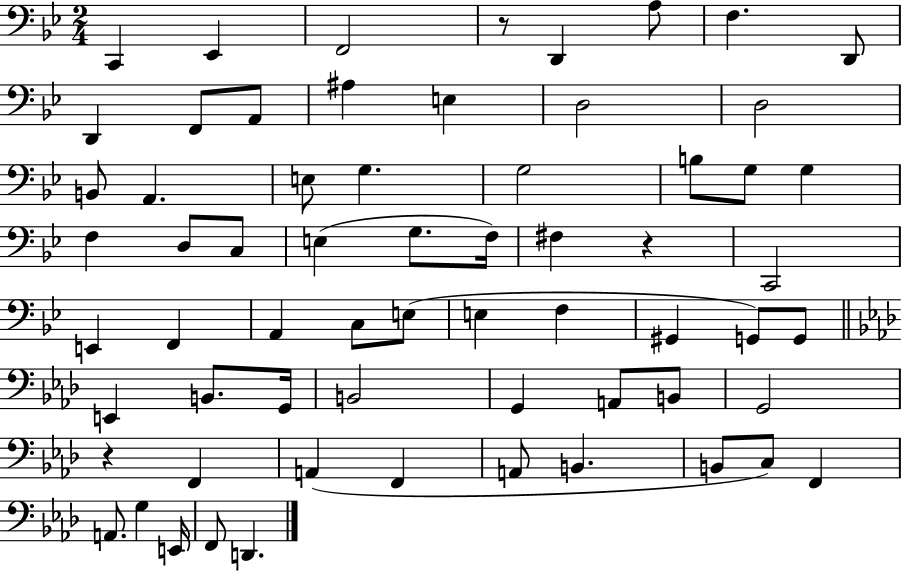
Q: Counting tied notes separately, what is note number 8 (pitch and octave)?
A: D2